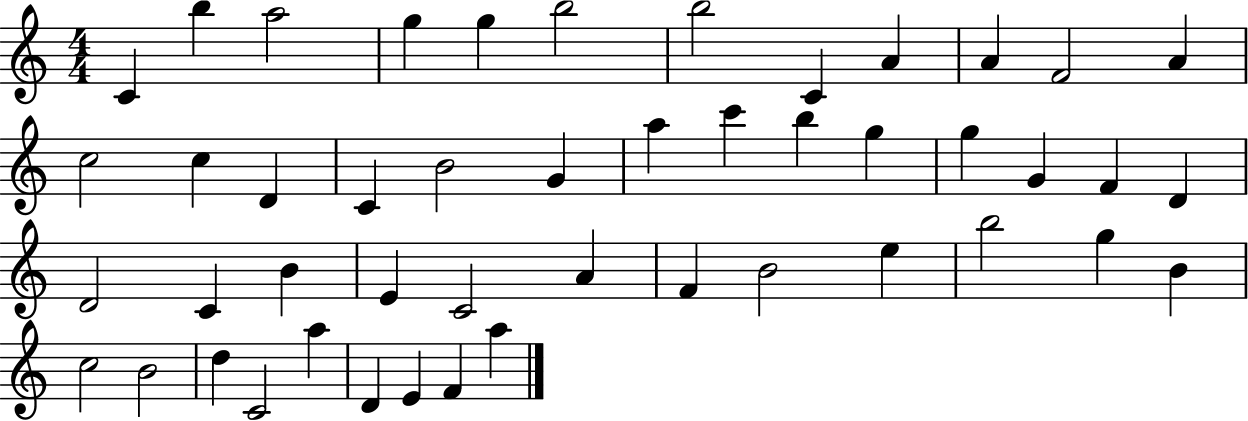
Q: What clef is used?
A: treble